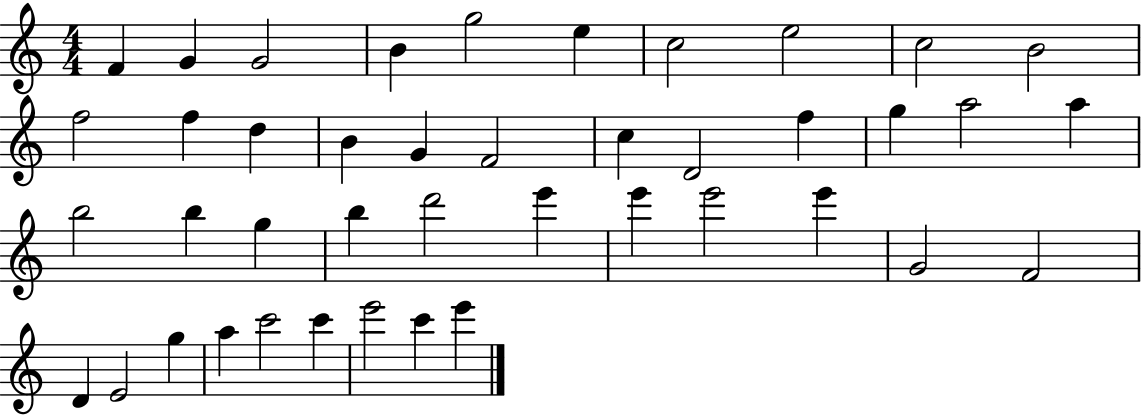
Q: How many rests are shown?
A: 0